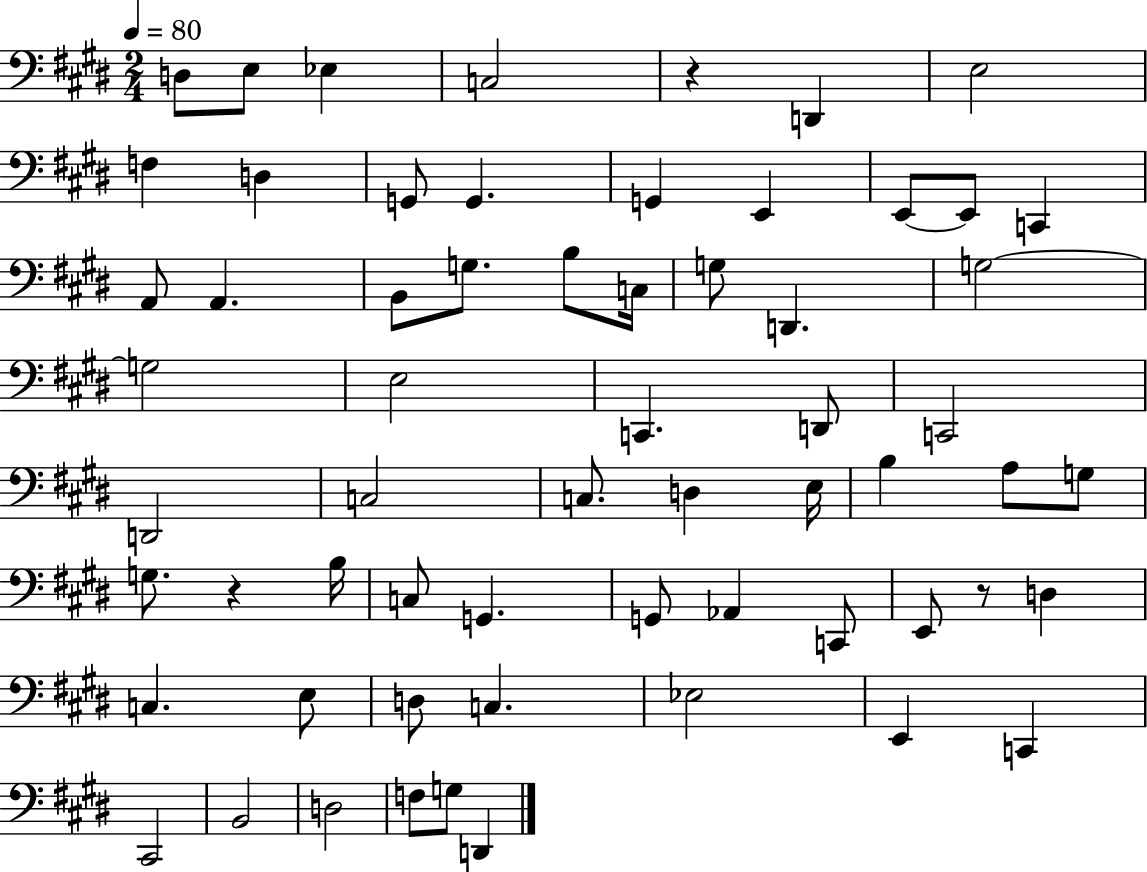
D3/e E3/e Eb3/q C3/h R/q D2/q E3/h F3/q D3/q G2/e G2/q. G2/q E2/q E2/e E2/e C2/q A2/e A2/q. B2/e G3/e. B3/e C3/s G3/e D2/q. G3/h G3/h E3/h C2/q. D2/e C2/h D2/h C3/h C3/e. D3/q E3/s B3/q A3/e G3/e G3/e. R/q B3/s C3/e G2/q. G2/e Ab2/q C2/e E2/e R/e D3/q C3/q. E3/e D3/e C3/q. Eb3/h E2/q C2/q C#2/h B2/h D3/h F3/e G3/e D2/q